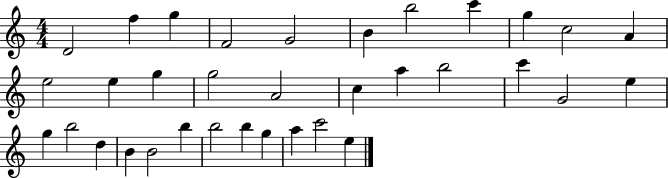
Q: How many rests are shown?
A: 0